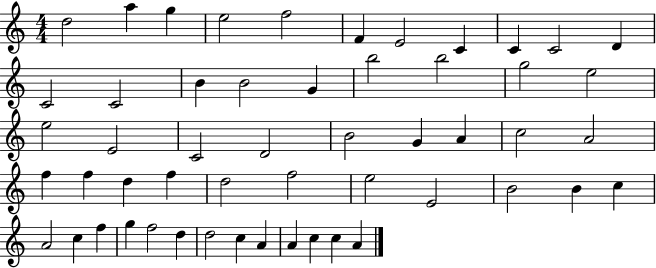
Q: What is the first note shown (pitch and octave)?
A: D5